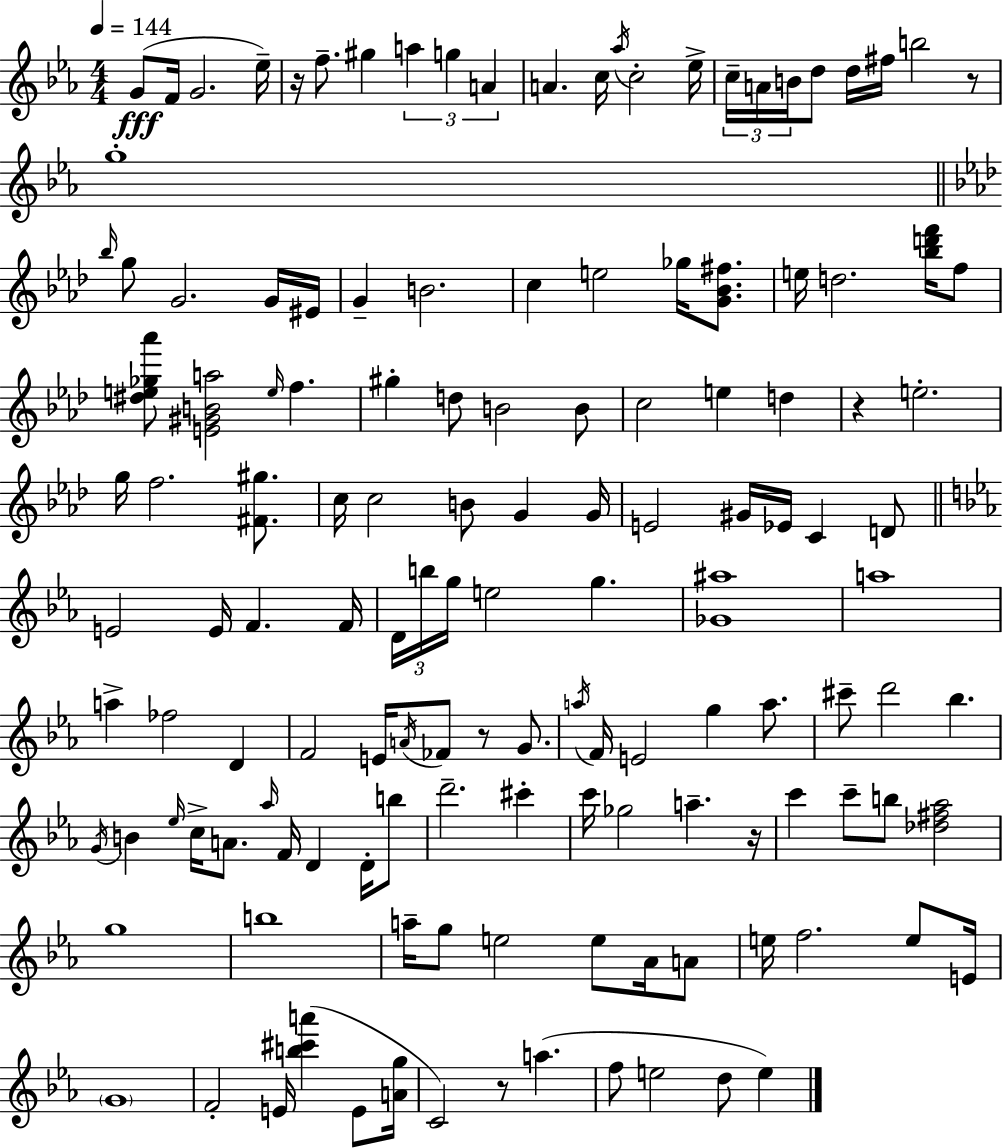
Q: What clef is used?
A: treble